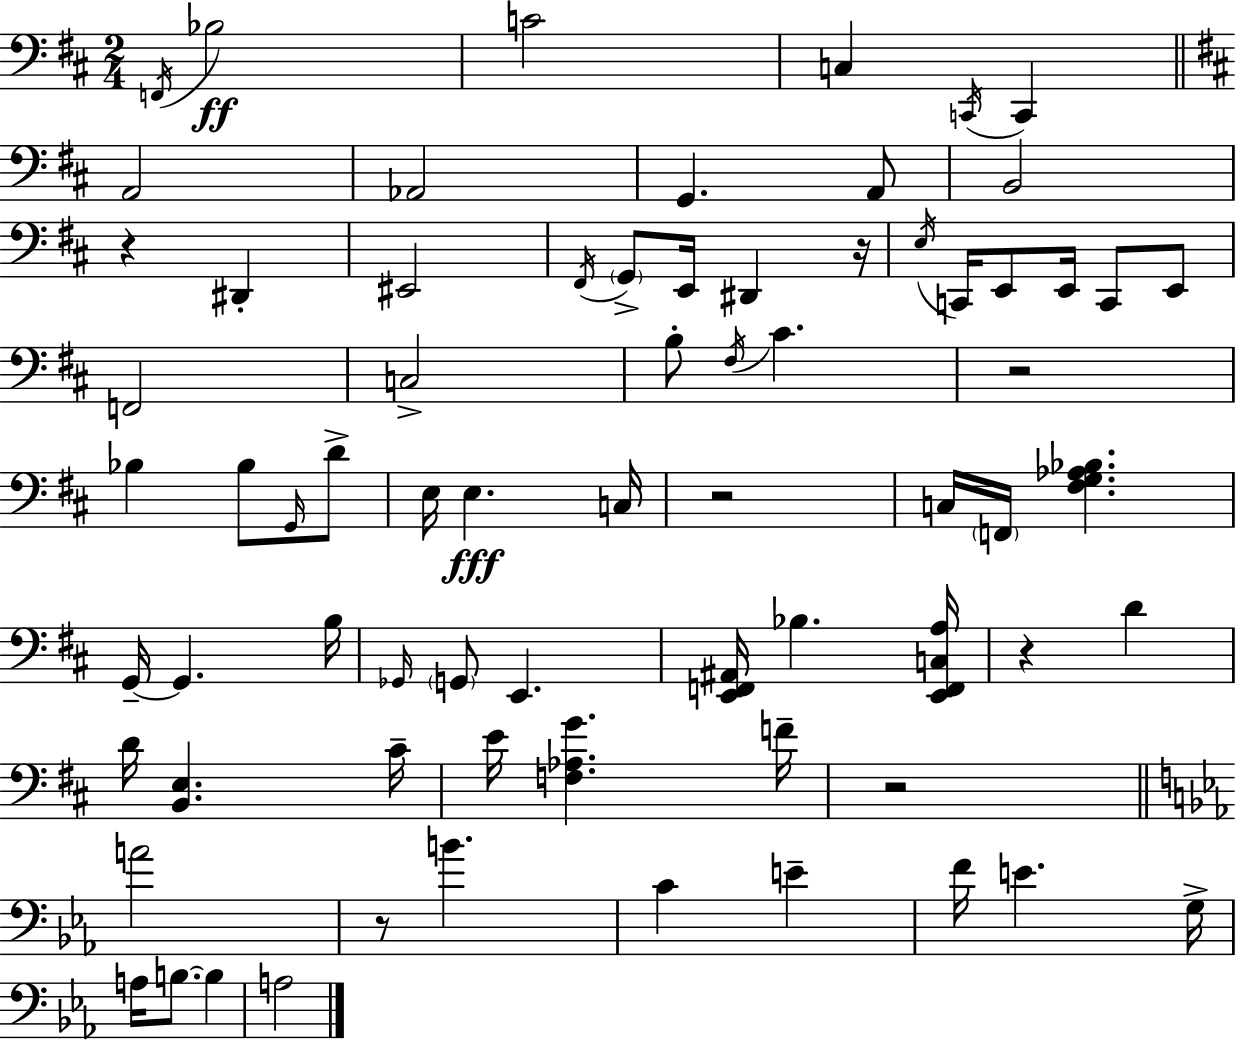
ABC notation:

X:1
T:
M:2/4
L:1/8
K:D clef=bass
{/=F,,/2} !ff!_B,4 | =C4 | =C,2 {/=C,,/2} =C,,2 ||
K:Bm clef=bass
A,,4 | _A,,4 | G,,3 A,, | B,,4 |
z2 .^D,,2 | ^E,,4 | {/F,,/2} !accent!G,, E,,/2 ^D,,2 z/2 | {/E,/2} =C,,/2 E,, E,,/2 =C,, E,, |
=F,,4 | !accent!=C,4 | .B, {/F,/2} C3 | z4 |
_B,2 _B, {G,,/2} !accent!D | E,/2 !fff!E,3 =C,/2 | z4 | =C,/2 =F,,/2 [^F,G,_A,_B,]3 |
!tenuto!G,,/2- G,,3 B,/2 | {_G,,/2} =G,, E,,3 | [E,,=F,,^A,,]/2 _B,3 [E,,=F,,=C,=A,]/2 | z2 D2 |
D/2 [B,,E,]3 !tenuto!C/2 | E/2 [=F,_A,G]3 !tenuto!=F/2 | z4 ||
K:Eb clef=bass
=A4 | z =B3 | C2 !tenuto!=E2 | F/2 =E3 !accent!G,/2 |
=A,/2 =B,3/2- =B,2 | =A,4 |]